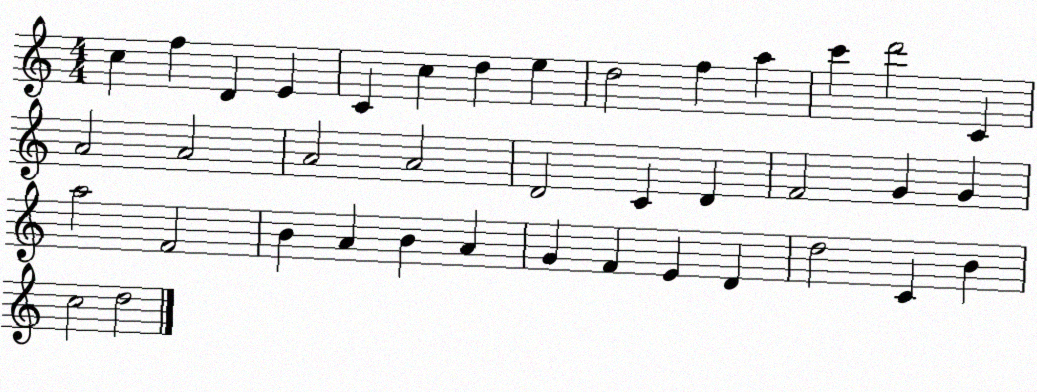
X:1
T:
M:4/4
L:1/8
K:C
c2 f2 D2 E2 | C2 c2 d2 e2 | d4 f2 a2 | c'2 d'4 C2 |
A4 A4 | A4 A4 | D4 C2 D2 | F4 G2 G2 |
a4 F4 | B2 A2 B2 A2 | G2 F2 E2 D2 | d4 C2 B2 |
c4 d4 |]